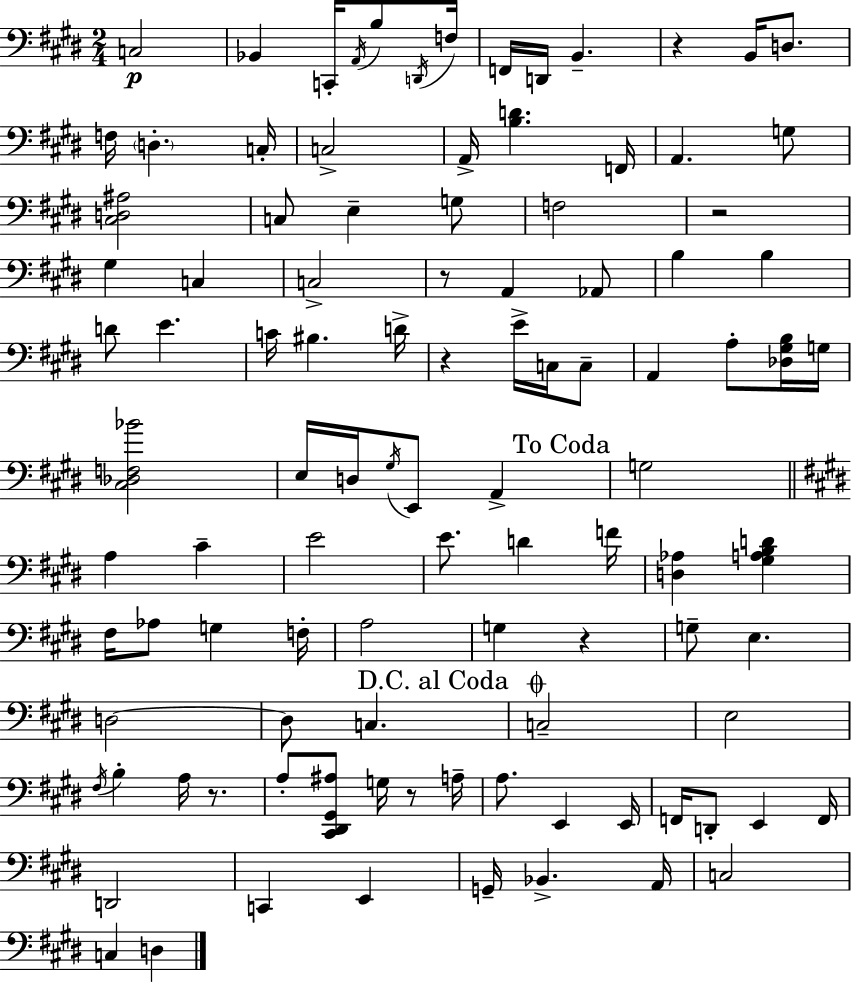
X:1
T:
M:2/4
L:1/8
K:E clef=bass
!p!=C,4 | _B,,2 .=C,,/2 {/A,,/2} =B, {/=D,,/2} =F,/2 | =F,,/2 =D,,/2 !tenuto!B,,3 | z2 B,,/2 =D,3/2 |
=F,/2 .=D,3 .=C,/2 | !accent!=C,4 | !accent!A,,/2 [B,=D]3 =F,,/2 | A,,3 =G, |
[C,=D,^A,]4 | =C, !tenuto!E,2 =G, | =F,4 | z4 |
G,2 =C,2 | !accent!=C,4 | z A,,2 _A,, | B,2 B,2 |
=D E3 | =C/2 ^B,3 !accent!=D/2 | z2 !accent!E/2 =C,/2 !tenuto!=C, | A,,2 .A, [_D,G,B,]/2 =G,/2 |
[C,_D,=F,_B]4 | E,/2 =D,/2 {/G,/2} E,, !accent!A,,2 "^To Coda"| =G,4 ||
K:E clef=bass
A,2 !tenuto!C2 | E4 | E3/2 =D2 =F/2 | [=D,_A,]2 [G,=A,B,=D]2 |
F,/2 _A, =G,2 .=F,/2 | A,4 | =G,2 z2 | !tenuto!=G, E,3 |
=D,4- | =D, =C,3 "^D.C. al Coda"| !coda!!tenuto!=C,4 | E,4 |
{/F,/2} .B,2 A,/2 z3/2 | .A, [C,,D,,G,,^A,] =G,/2 z !tenuto!=A,/2 | A,3/2 E,,2 E,,/2 | =F,,/2 .=D,, E,,2 =F,,/2 |
=D,,4 | =C,,2 E,,2 | !tenuto!=G,,/2 !accent!_B,,3 A,,/2 | =C,4 |
=C,2 =D,2 |]